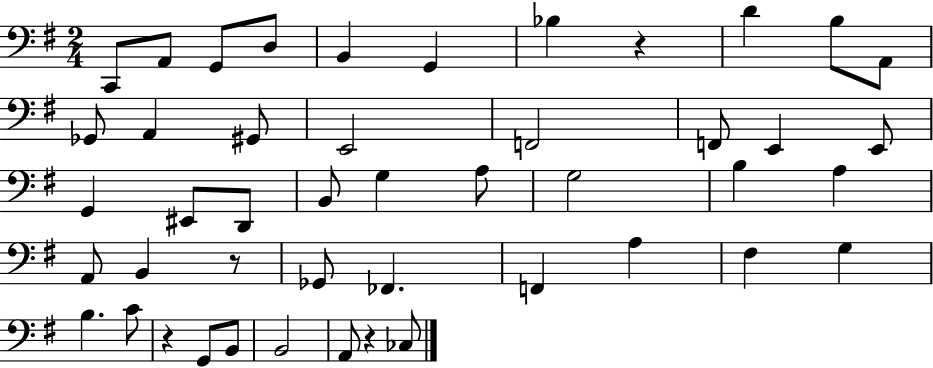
{
  \clef bass
  \numericTimeSignature
  \time 2/4
  \key g \major
  c,8 a,8 g,8 d8 | b,4 g,4 | bes4 r4 | d'4 b8 a,8 | \break ges,8 a,4 gis,8 | e,2 | f,2 | f,8 e,4 e,8 | \break g,4 eis,8 d,8 | b,8 g4 a8 | g2 | b4 a4 | \break a,8 b,4 r8 | ges,8 fes,4. | f,4 a4 | fis4 g4 | \break b4. c'8 | r4 g,8 b,8 | b,2 | a,8 r4 ces8 | \break \bar "|."
}